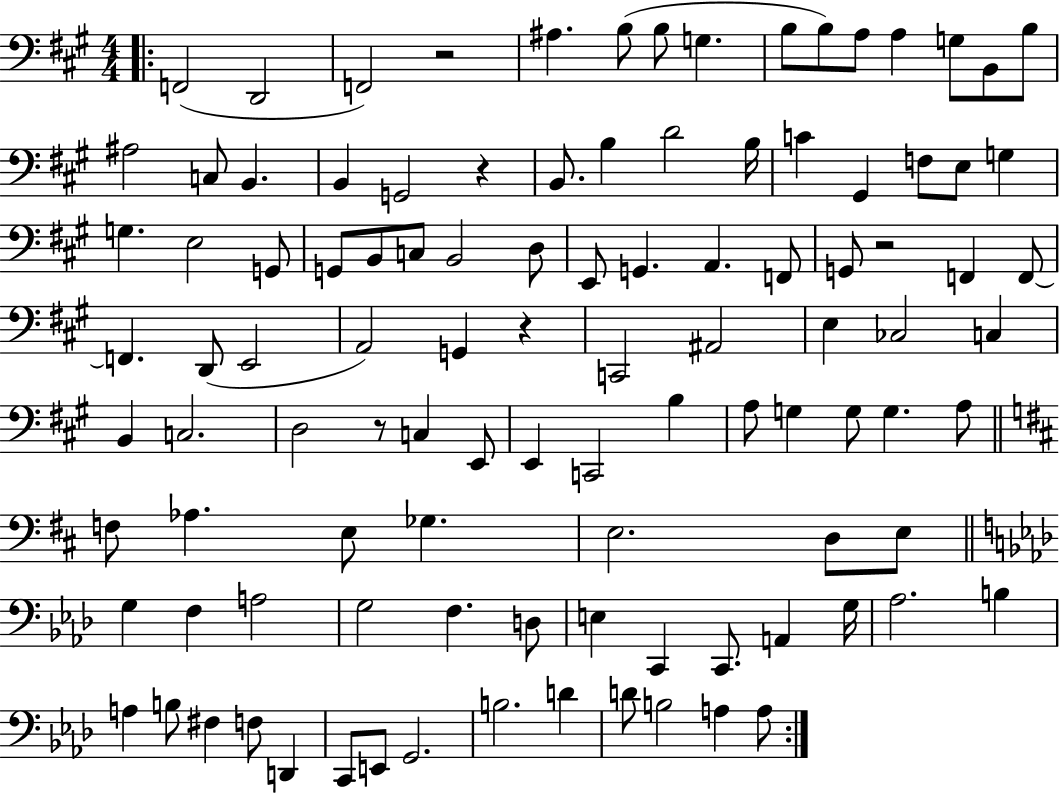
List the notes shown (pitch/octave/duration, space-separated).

F2/h D2/h F2/h R/h A#3/q. B3/e B3/e G3/q. B3/e B3/e A3/e A3/q G3/e B2/e B3/e A#3/h C3/e B2/q. B2/q G2/h R/q B2/e. B3/q D4/h B3/s C4/q G#2/q F3/e E3/e G3/q G3/q. E3/h G2/e G2/e B2/e C3/e B2/h D3/e E2/e G2/q. A2/q. F2/e G2/e R/h F2/q F2/e F2/q. D2/e E2/h A2/h G2/q R/q C2/h A#2/h E3/q Cb3/h C3/q B2/q C3/h. D3/h R/e C3/q E2/e E2/q C2/h B3/q A3/e G3/q G3/e G3/q. A3/e F3/e Ab3/q. E3/e Gb3/q. E3/h. D3/e E3/e G3/q F3/q A3/h G3/h F3/q. D3/e E3/q C2/q C2/e. A2/q G3/s Ab3/h. B3/q A3/q B3/e F#3/q F3/e D2/q C2/e E2/e G2/h. B3/h. D4/q D4/e B3/h A3/q A3/e